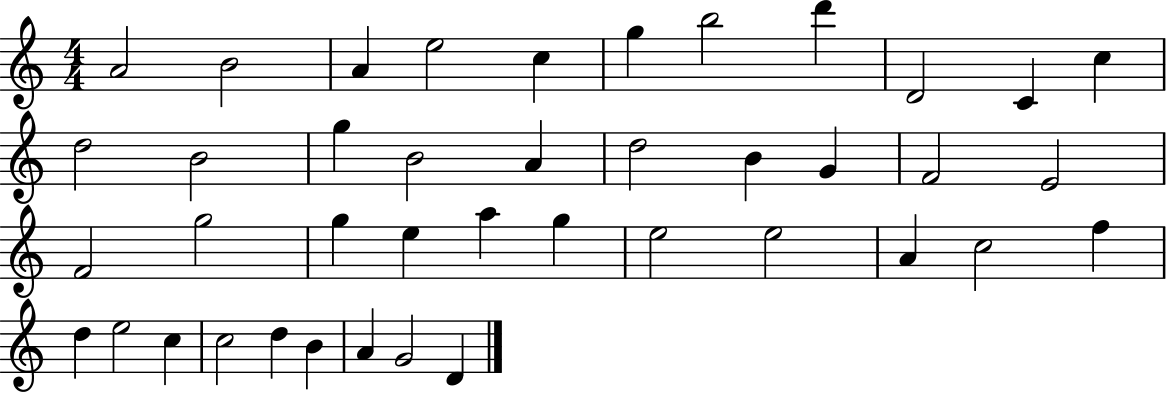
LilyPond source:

{
  \clef treble
  \numericTimeSignature
  \time 4/4
  \key c \major
  a'2 b'2 | a'4 e''2 c''4 | g''4 b''2 d'''4 | d'2 c'4 c''4 | \break d''2 b'2 | g''4 b'2 a'4 | d''2 b'4 g'4 | f'2 e'2 | \break f'2 g''2 | g''4 e''4 a''4 g''4 | e''2 e''2 | a'4 c''2 f''4 | \break d''4 e''2 c''4 | c''2 d''4 b'4 | a'4 g'2 d'4 | \bar "|."
}